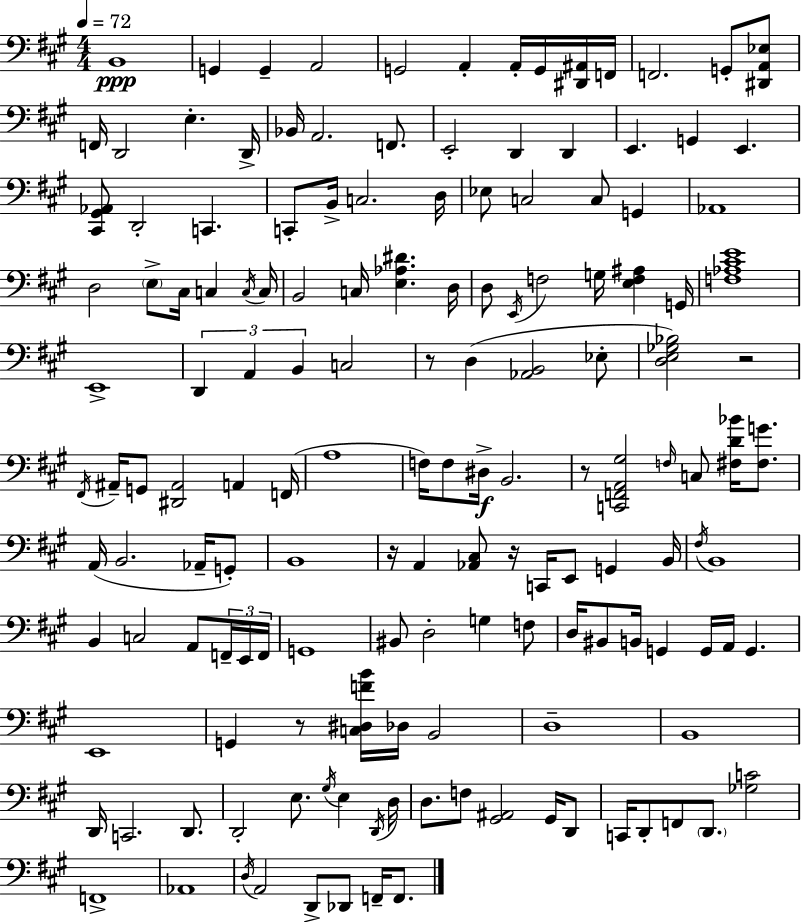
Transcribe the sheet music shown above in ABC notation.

X:1
T:
M:4/4
L:1/8
Q:1/4=72
K:A clef=bass
!ppp!B,,8 | =G,,2 !tenuto!=G,,2 A,,4 | =G,,4 .A,,2 .A,,/2 =G,,/2 [^D,,^A,,]/2 =F,,/2 | =F,,6 .=G,, [^D,,A,,_E,] |
=F,,/2 D,,4 .E,3 !accent!D,,/2 | _B,,/2 A,,6 =F,,3/2 | .E,,4 D,,2 D,,2 | E,,3 =G,,2 E,,3 |
[C,,G,,_A,,] .D,,4 =C,,3 | .=C,, !accent!B,,/2 =C,6 D,/2 | _E, =C,4 =C, =G,,2 | _A,,8 |
D,4 !accent!E, C,/2 =C,2 {/=C,/2} =C,/2 | B,,4 =C,/2 [E,_A,^D]3 =D,/2 | D, {/E,,/2} =F,4 =G,/2 [E,=F,^A,]2 =G,,/2 | [=F,_A,CE]8 |
!accent!E,,8 | (3D,,2 A,,2 B,,2 =C,4 | z (D,2 [_A,,B,,]4 ._E, | [D,E,_G,_B,]4) z4 |
{/F,,/2} !tenuto!^A,,/2 =G,, [^D,,^A,,]4 =A,,2 (=F,,/2 | A,8 | =F,/2) =F, !f!!accent!^D,/2 B,,6 | z [=C,,=F,,A,,G,]4 {=F,/2} =C, [^F,D_B]/2 [^F,=G]3/2 |
(A,,/2 B,,6 !tenuto!_A,,/2 .=G,,) | B,,8 | z/2 A,,2 [_A,,C,] z/2 =C,,/2 E,, =G,,2 B,,/2 | {/F,/2} B,,8 |
B,,2 =C,4 A,, (3!tenuto!=F,,/2 E,,/2 =F,,/2 | =G,,8 | ^B,, .D,4 =G,2 =F, | D,/2 ^B,, =B,,/2 =G,,2 =G,,/2 A,,/2 =G,,3 |
E,,8 | =G,,2 z [=C,^D,=FB]/2 _D,/2 B,,4 | !tenuto!D,8 | B,,8 |
D,,/2 =C,,6 D,,3/2 | .D,,4 E,3/2 {/G,/2} E,2 {/D,,/2} D,/2 | D,3/2 =F, [G,,^A,,]4 G,,/2 D,, | =C,,/2 .D,, =F,, D,,3/2 [_G,=C]4 |
!accent!=F,,8 | _A,,8 | {/D,/2} A,,4 !accent!D,, _D,, !tenuto!=F,,/2 =F,,3/2 |]